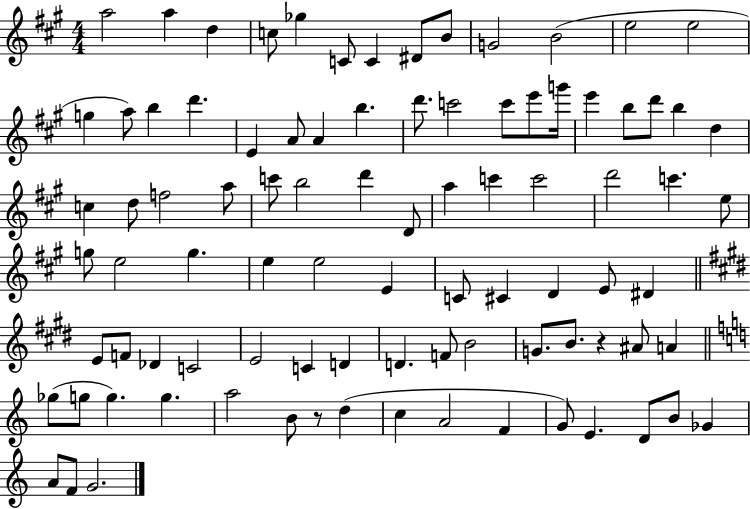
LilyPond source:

{
  \clef treble
  \numericTimeSignature
  \time 4/4
  \key a \major
  a''2 a''4 d''4 | c''8 ges''4 c'8 c'4 dis'8 b'8 | g'2 b'2( | e''2 e''2 | \break g''4 a''8) b''4 d'''4. | e'4 a'8 a'4 b''4. | d'''8. c'''2 c'''8 e'''8 g'''16 | e'''4 b''8 d'''8 b''4 d''4 | \break c''4 d''8 f''2 a''8 | c'''8 b''2 d'''4 d'8 | a''4 c'''4 c'''2 | d'''2 c'''4. e''8 | \break g''8 e''2 g''4. | e''4 e''2 e'4 | c'8 cis'4 d'4 e'8 dis'4 | \bar "||" \break \key e \major e'8 f'8 des'4 c'2 | e'2 c'4 d'4 | d'4. f'8 b'2 | g'8. b'8. r4 ais'8 a'4 | \break \bar "||" \break \key a \minor ges''8( g''8 g''4.) g''4. | a''2 b'8 r8 d''4( | c''4 a'2 f'4 | g'8) e'4. d'8 b'8 ges'4 | \break a'8 f'8 g'2. | \bar "|."
}